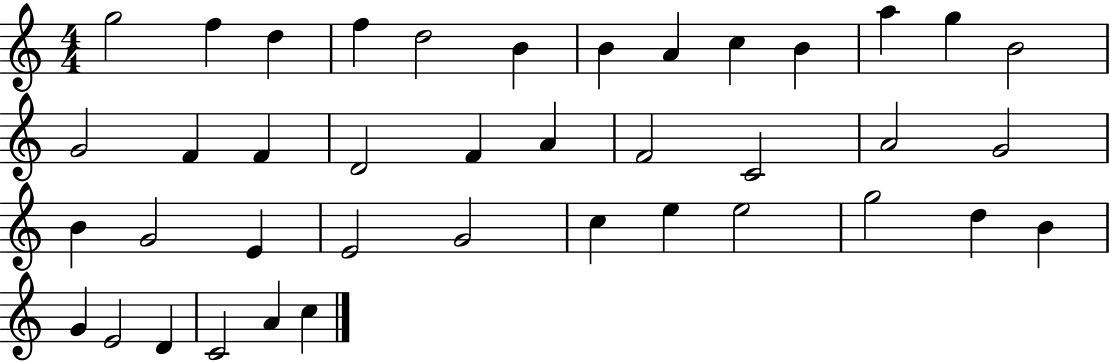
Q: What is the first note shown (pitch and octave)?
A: G5